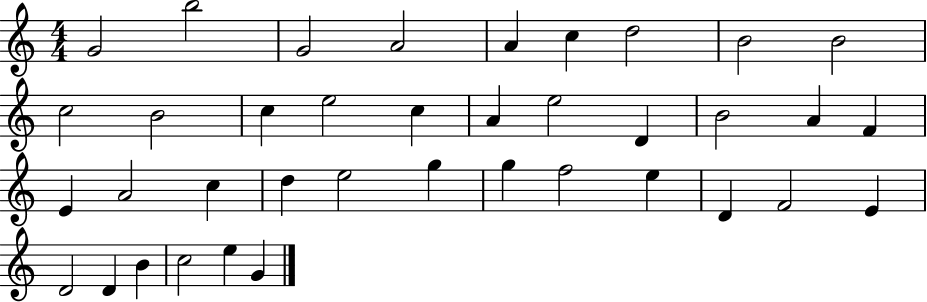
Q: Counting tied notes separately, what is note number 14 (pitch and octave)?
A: C5